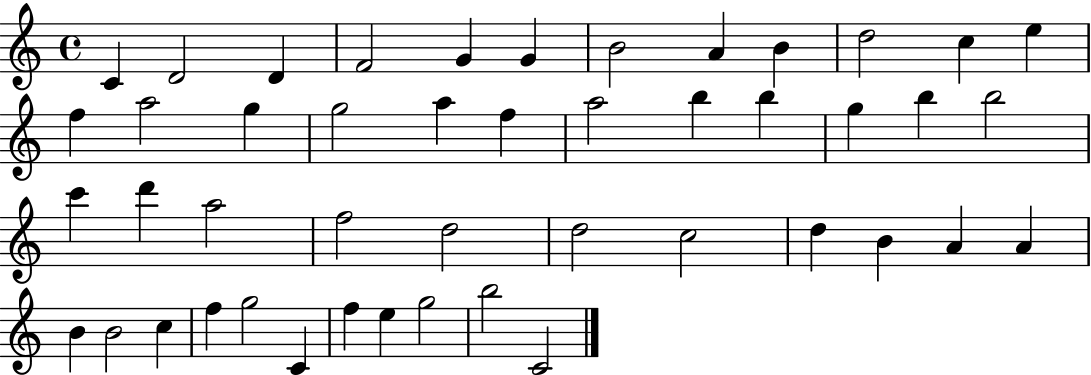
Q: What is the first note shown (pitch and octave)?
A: C4